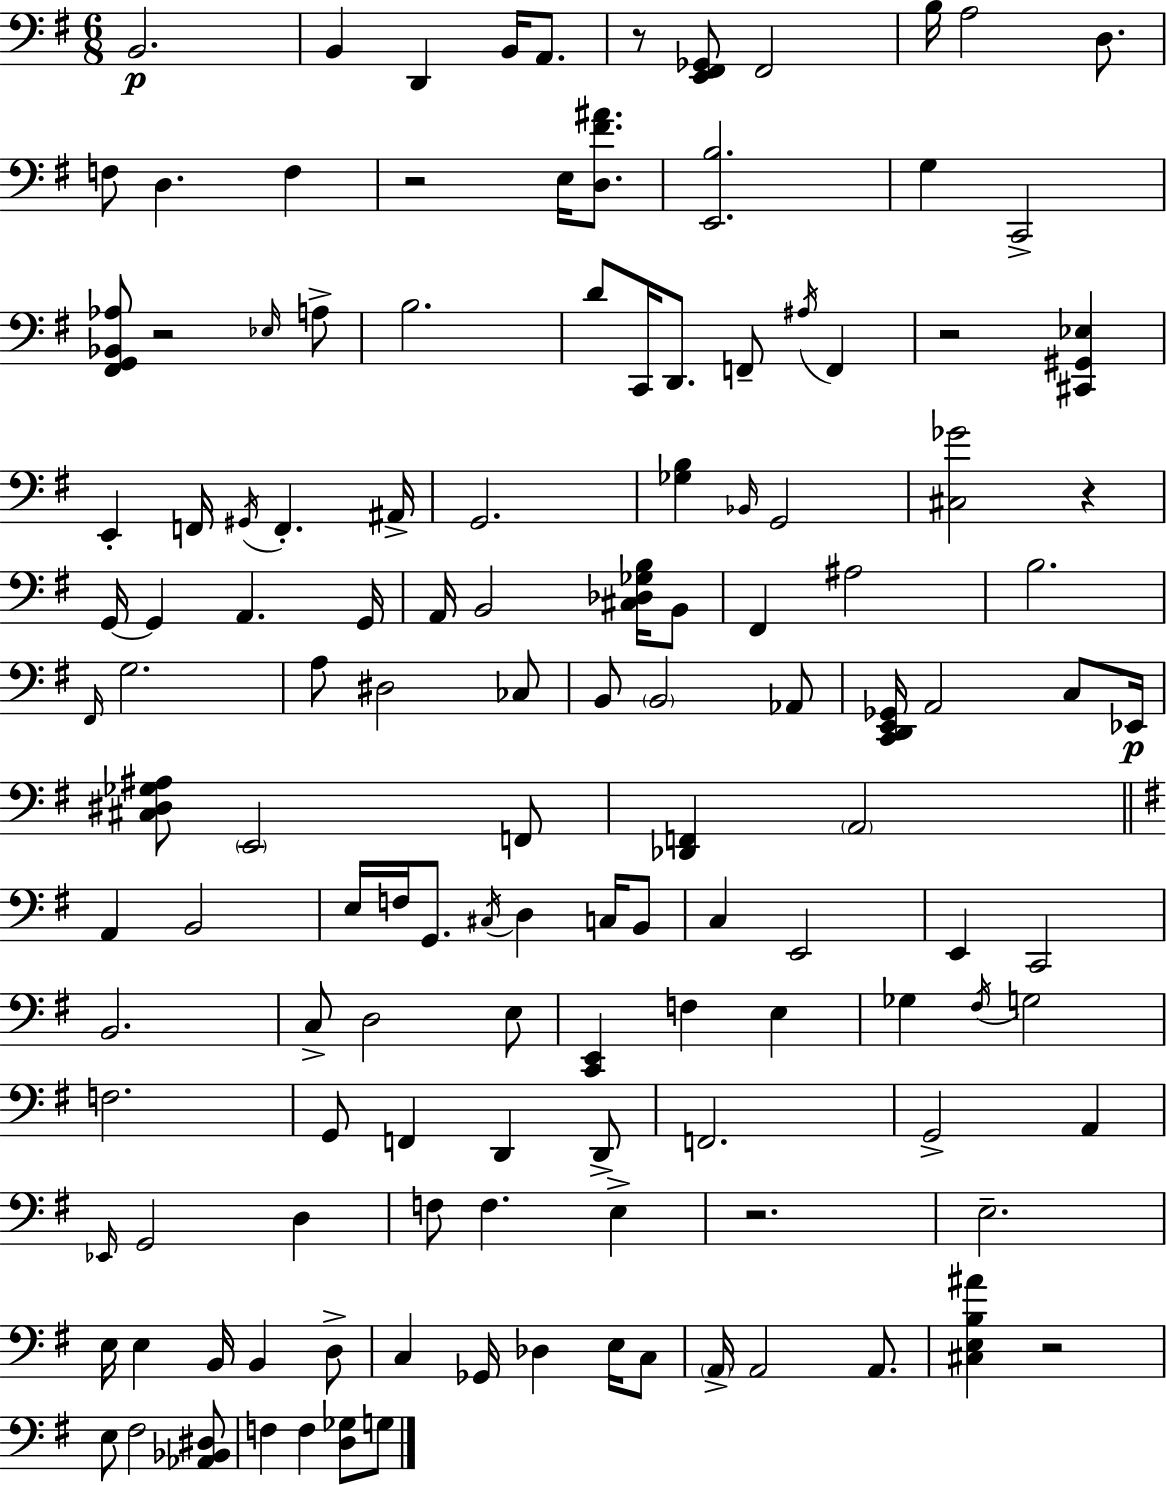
X:1
T:
M:6/8
L:1/8
K:Em clef=bass
!p!B,,6 | B,,2 D,,2 B,,/2 A,,3/2 | z [E,,F,,_G,,] F,,4 | B,/2 A,4 D,3/2 |
=F, D,3 =F,2 | z4 E,/2 [D,F^A]3/2 | [E,,B,]6 | G,2 !accent!C,,4 |
[F,,G,,_B,,_A,] z4 {_E,/2} !accent!=A, | B,6 | D C,,/2 D,,3/2 !tenuto!=F,, {/^A,/2} =F,,2 | z4 [^C,,^G,,_E,]2 |
.E,,2 =F,,/2 {/^G,,/2} .=F,,3 !accent!^A,,/2 | G,,6 | [_G,B,]2 {_B,,/2} =G,,4 | [^C,_G]4 z2 |
G,,/2- G,,2 A,,3 G,,/2 | A,,/2 B,,4 [^C,_D,_G,B,]/2 B,, | F,,2 ^A,4 | B,6 |
{F,,/2} G,6 | A, ^D,4 _C, | B,, B,,4 _A,, | [C,,D,,E,,_G,,]/2 A,,4 C, !p!_E,,/2 |
[^C,^D,_G,^A,] E,,4 =F,, | [_D,,=F,,]2 A,,4 ||
K:G clef=bass
A,,2 B,,4 | E,/2 =F,/2 G,,3/2 {/^C,/2} D,2 =C,/2 B,, | C,2 E,,4 | E,,2 C,,4 |
B,,6 | !accent!C, D,4 E, | [C,,E,,]2 =F,2 E,2 | _G,2 {/F,/2} =G,4 |
=F,6 | G,, =F,,2 D,,2 !accent!D,, | =F,,6 | !accent!G,,4 A,,2 |
{_E,,/2} G,,4 D,2 | =F, =F,3 !accent!E,2 | z6 | !tenuto!E,6 |
E,/2 E,2 B,,/2 B,,2 !accent!D, | C,2 _G,,/2 _D,2 E,/2 C, | !accent!A,,/2 A,,4 A,,3/2 | [^C,E,B,^A]2 z4 |
E, F,4 [_A,,_B,,^D,] | =F,2 =F,2 [D,_G,] =G, |]